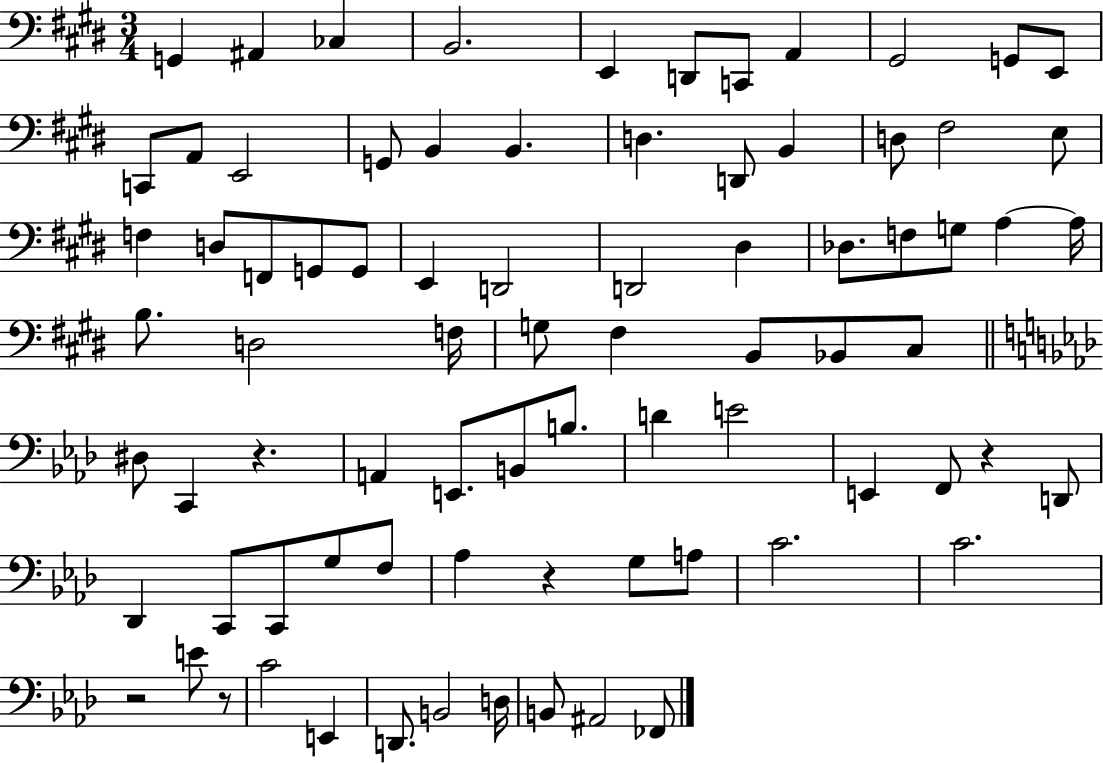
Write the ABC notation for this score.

X:1
T:
M:3/4
L:1/8
K:E clef=bass
=G,,2 ^A,,2 _C,2 | B,,6 | E,,2 =D,, =C,, A,,2 | G,,4 =G,, E,, |
=C,, A,, E,,4 | =G,, B,,2 B,,3 | =D,3 =D,, B,,2 | =D, F,4 E, |
=F,2 =D, =F,, =G,, =G,, | E,,2 =D,,4 | =D,,4 ^D,2 | _D,3/2 =F, =G, A,2- A,/2 |
B,3/2 =D,4 =F,/2 | =G, F,2 B,, _B,, C, ||
K:Ab clef=bass
^D, C,,2 z3 | =A,,2 =E,,3/2 =B,, =B,3/2 | =D2 =E4 | =E,,2 F,, z2 =D,, |
D,,2 C,, C,, G, F, | A,2 z2 G, =A, | C6 | C6 |
z4 =E z | C4 =E,,2 | =D,,3/2 =B,,4 =D,/2 | =B,, ^A,,4 _F,, |]